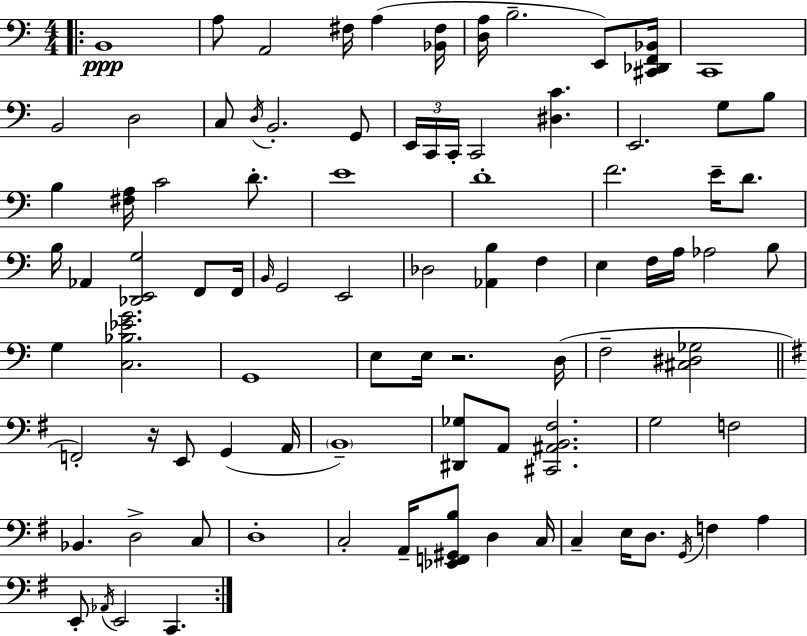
B2/w A3/e A2/h F#3/s A3/q [Bb2,F#3]/s [D3,A3]/s B3/h. E2/e [C#2,Db2,F2,Bb2]/s C2/w B2/h D3/h C3/e {D3/s} B2/h. G2/e 3(E2/s C2/s C2/s) C2/h [D#3,C4]/q. E2/h. G3/e B3/e B3/q [F#3,A3]/s C4/h D4/e. E4/w D4/w F4/h. E4/s D4/e. B3/s Ab2/q [Db2,E2,G3]/h F2/e F2/s {B2/s} G2/h E2/h Db3/h [Ab2,B3]/q F3/q E3/q F3/s A3/s Ab3/h B3/e G3/q [C3,Bb3,Eb4,G4]/h. G2/w E3/e E3/s R/h. D3/s F3/h [C#3,D#3,Gb3]/h F2/h R/s E2/e G2/q A2/s B2/w [D#2,Gb3]/e A2/e [C#2,A#2,B2,F#3]/h. G3/h F3/h Bb2/q. D3/h C3/e D3/w C3/h A2/s [Eb2,F2,G#2,B3]/e D3/q C3/s C3/q E3/s D3/e. {G2/s} F3/q A3/q E2/e {Ab2/s} E2/h C2/q.